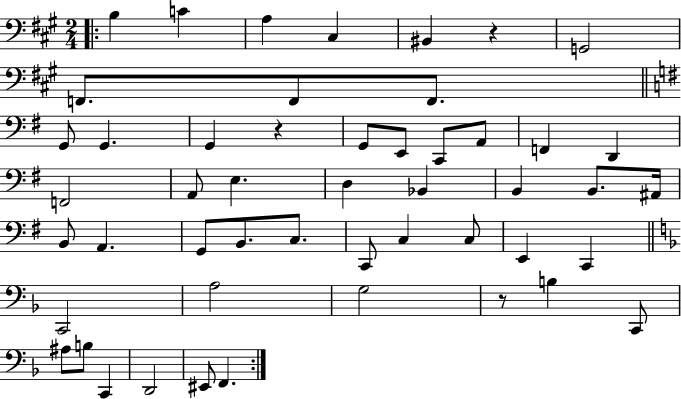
{
  \clef bass
  \numericTimeSignature
  \time 2/4
  \key a \major
  \repeat volta 2 { \bar ".|:" b4 c'4 | a4 cis4 | bis,4 r4 | g,2 | \break f,8. f,8 f,8. | \bar "||" \break \key e \minor g,8 g,4. | g,4 r4 | g,8 e,8 c,8 a,8 | f,4 d,4 | \break f,2 | a,8 e4. | d4 bes,4 | b,4 b,8. ais,16 | \break b,8 a,4. | g,8 b,8. c8. | c,8 c4 c8 | e,4 c,4 | \break \bar "||" \break \key f \major c,2 | a2 | g2 | r8 b4 c,8 | \break ais8 b8 c,4 | d,2 | eis,8 f,4. | }
}